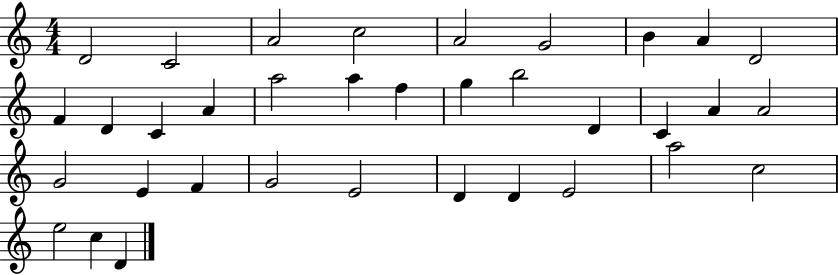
D4/h C4/h A4/h C5/h A4/h G4/h B4/q A4/q D4/h F4/q D4/q C4/q A4/q A5/h A5/q F5/q G5/q B5/h D4/q C4/q A4/q A4/h G4/h E4/q F4/q G4/h E4/h D4/q D4/q E4/h A5/h C5/h E5/h C5/q D4/q